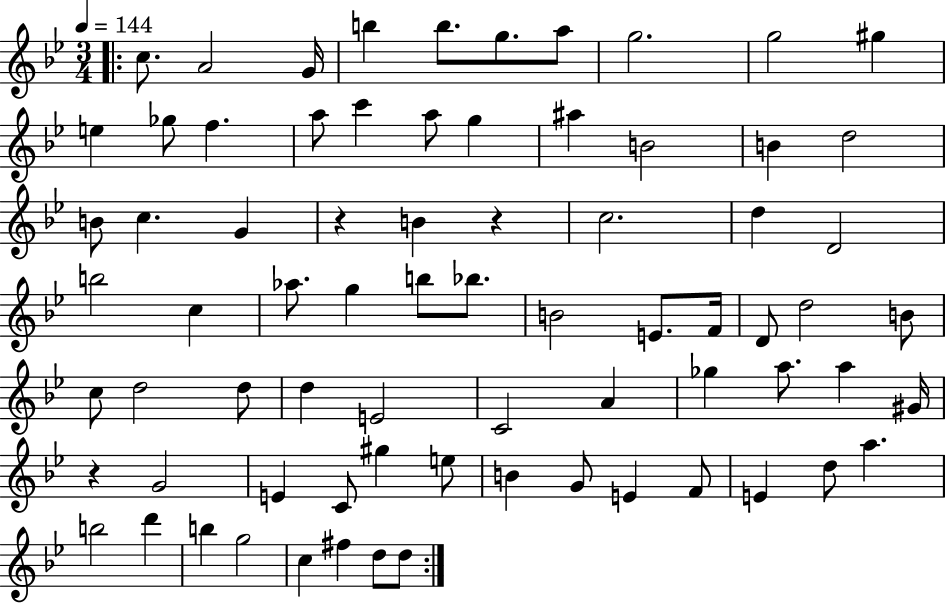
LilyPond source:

{
  \clef treble
  \numericTimeSignature
  \time 3/4
  \key bes \major
  \tempo 4 = 144
  \repeat volta 2 { \bar ".|:" c''8. a'2 g'16 | b''4 b''8. g''8. a''8 | g''2. | g''2 gis''4 | \break e''4 ges''8 f''4. | a''8 c'''4 a''8 g''4 | ais''4 b'2 | b'4 d''2 | \break b'8 c''4. g'4 | r4 b'4 r4 | c''2. | d''4 d'2 | \break b''2 c''4 | aes''8. g''4 b''8 bes''8. | b'2 e'8. f'16 | d'8 d''2 b'8 | \break c''8 d''2 d''8 | d''4 e'2 | c'2 a'4 | ges''4 a''8. a''4 gis'16 | \break r4 g'2 | e'4 c'8 gis''4 e''8 | b'4 g'8 e'4 f'8 | e'4 d''8 a''4. | \break b''2 d'''4 | b''4 g''2 | c''4 fis''4 d''8 d''8 | }
}